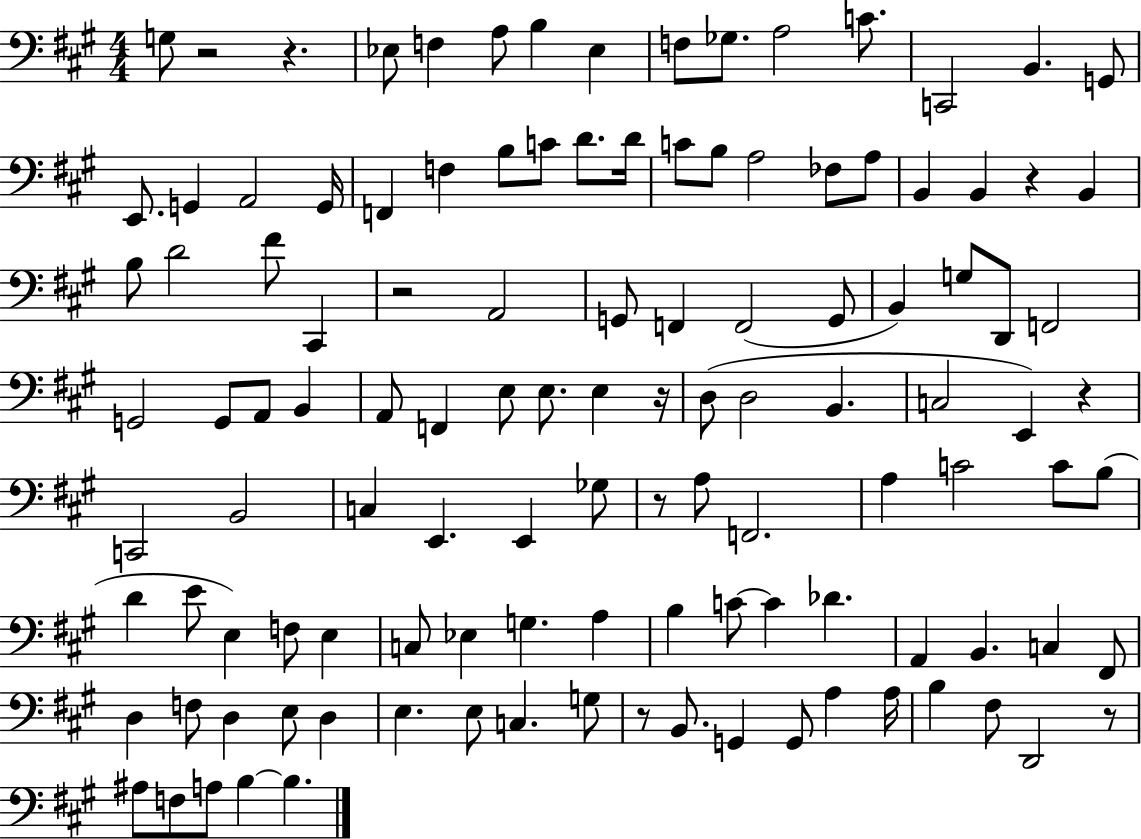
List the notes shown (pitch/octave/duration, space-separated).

G3/e R/h R/q. Eb3/e F3/q A3/e B3/q Eb3/q F3/e Gb3/e. A3/h C4/e. C2/h B2/q. G2/e E2/e. G2/q A2/h G2/s F2/q F3/q B3/e C4/e D4/e. D4/s C4/e B3/e A3/h Fb3/e A3/e B2/q B2/q R/q B2/q B3/e D4/h F#4/e C#2/q R/h A2/h G2/e F2/q F2/h G2/e B2/q G3/e D2/e F2/h G2/h G2/e A2/e B2/q A2/e F2/q E3/e E3/e. E3/q R/s D3/e D3/h B2/q. C3/h E2/q R/q C2/h B2/h C3/q E2/q. E2/q Gb3/e R/e A3/e F2/h. A3/q C4/h C4/e B3/e D4/q E4/e E3/q F3/e E3/q C3/e Eb3/q G3/q. A3/q B3/q C4/e C4/q Db4/q. A2/q B2/q. C3/q F#2/e D3/q F3/e D3/q E3/e D3/q E3/q. E3/e C3/q. G3/e R/e B2/e. G2/q G2/e A3/q A3/s B3/q F#3/e D2/h R/e A#3/e F3/e A3/e B3/q B3/q.